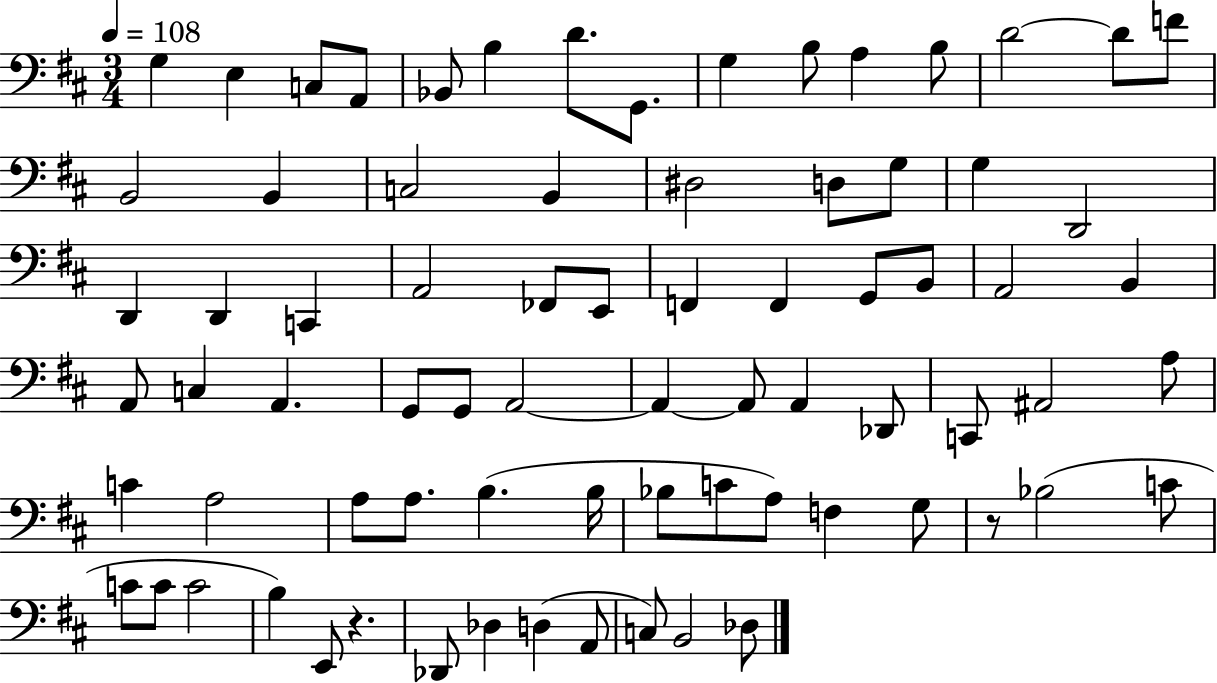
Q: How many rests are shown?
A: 2